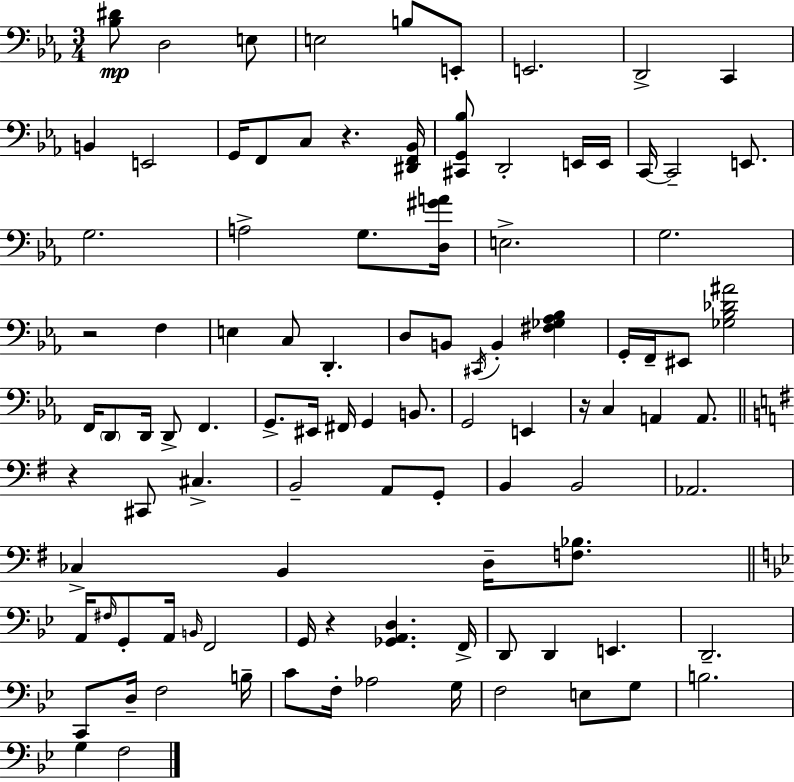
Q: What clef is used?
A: bass